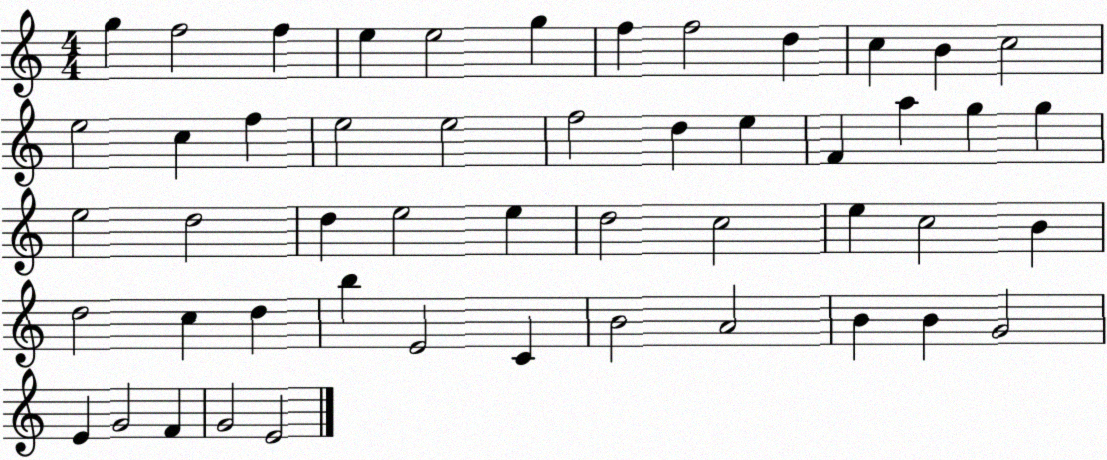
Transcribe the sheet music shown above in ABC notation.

X:1
T:
M:4/4
L:1/8
K:C
g2 f4 f2 | e2 e4 g2 | f2 f4 d2 | c2 B2 c4 |
e4 c2 f2 | e4 e4 | f4 d2 e2 | F2 a2 g2 g2 |
e4 d4 | d2 e4 e2 | d4 c4 | e2 c4 B2 |
d4 c2 d2 | b2 E4 C2 | B4 A4 | B2 B2 G4 |
E2 G4 F2 | G4 E4 |]